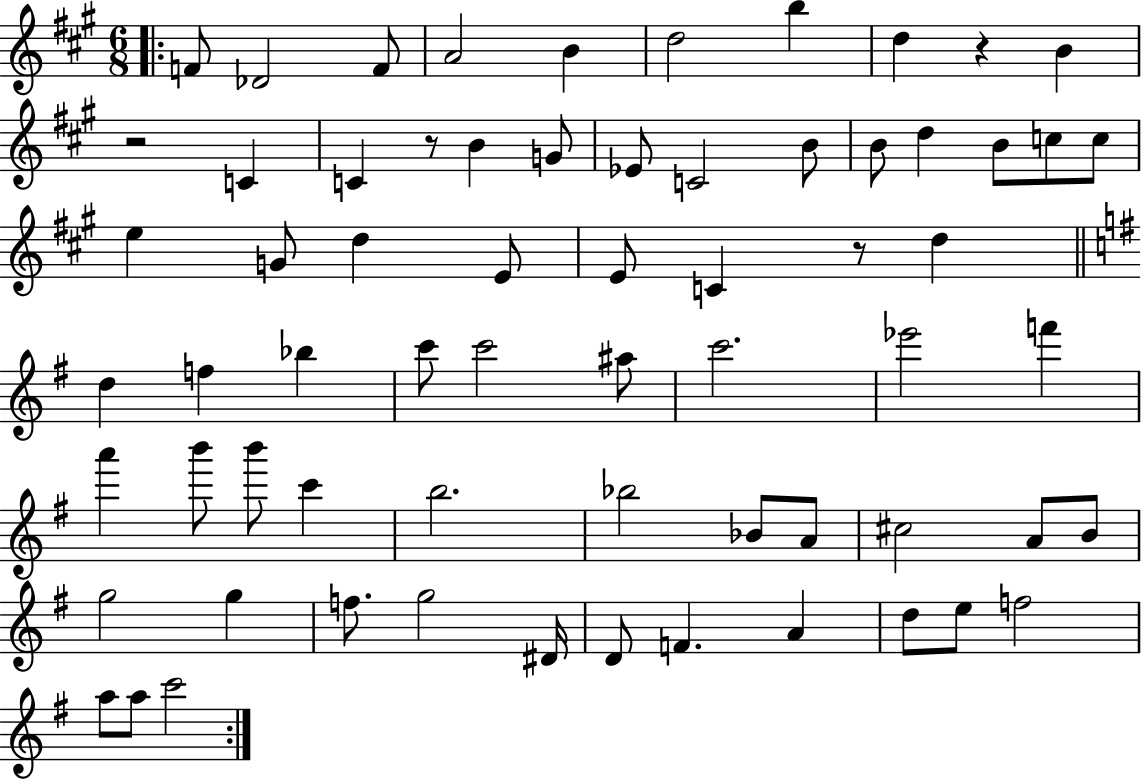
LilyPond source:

{
  \clef treble
  \numericTimeSignature
  \time 6/8
  \key a \major
  \repeat volta 2 { \bar ".|:" f'8 des'2 f'8 | a'2 b'4 | d''2 b''4 | d''4 r4 b'4 | \break r2 c'4 | c'4 r8 b'4 g'8 | ees'8 c'2 b'8 | b'8 d''4 b'8 c''8 c''8 | \break e''4 g'8 d''4 e'8 | e'8 c'4 r8 d''4 | \bar "||" \break \key g \major d''4 f''4 bes''4 | c'''8 c'''2 ais''8 | c'''2. | ees'''2 f'''4 | \break a'''4 b'''8 b'''8 c'''4 | b''2. | bes''2 bes'8 a'8 | cis''2 a'8 b'8 | \break g''2 g''4 | f''8. g''2 dis'16 | d'8 f'4. a'4 | d''8 e''8 f''2 | \break a''8 a''8 c'''2 | }
}